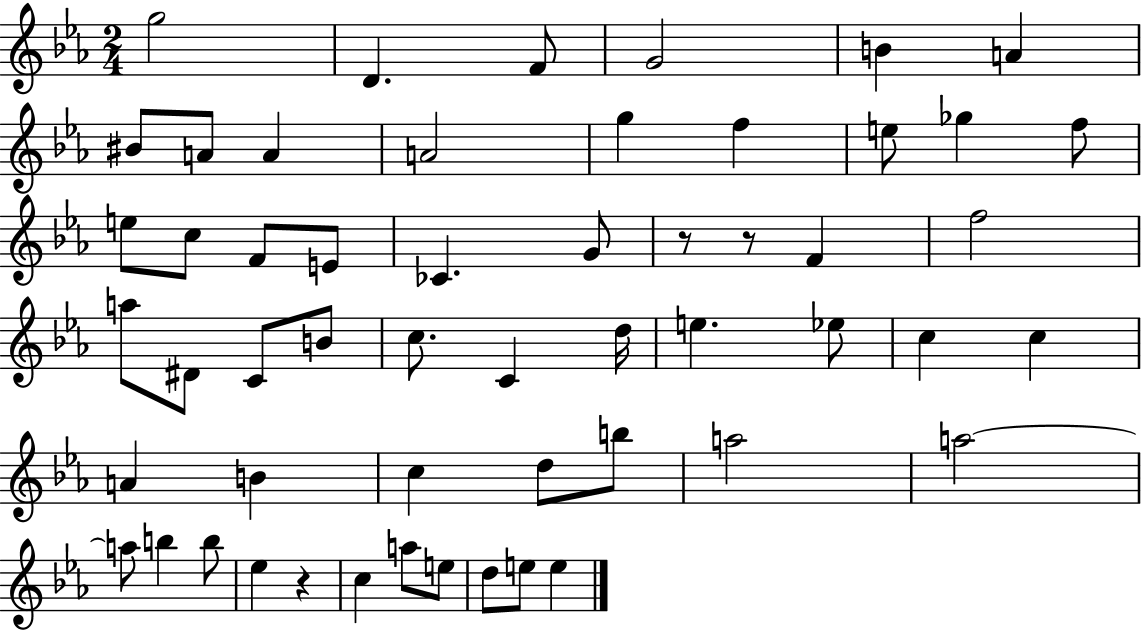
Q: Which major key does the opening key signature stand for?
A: Eb major